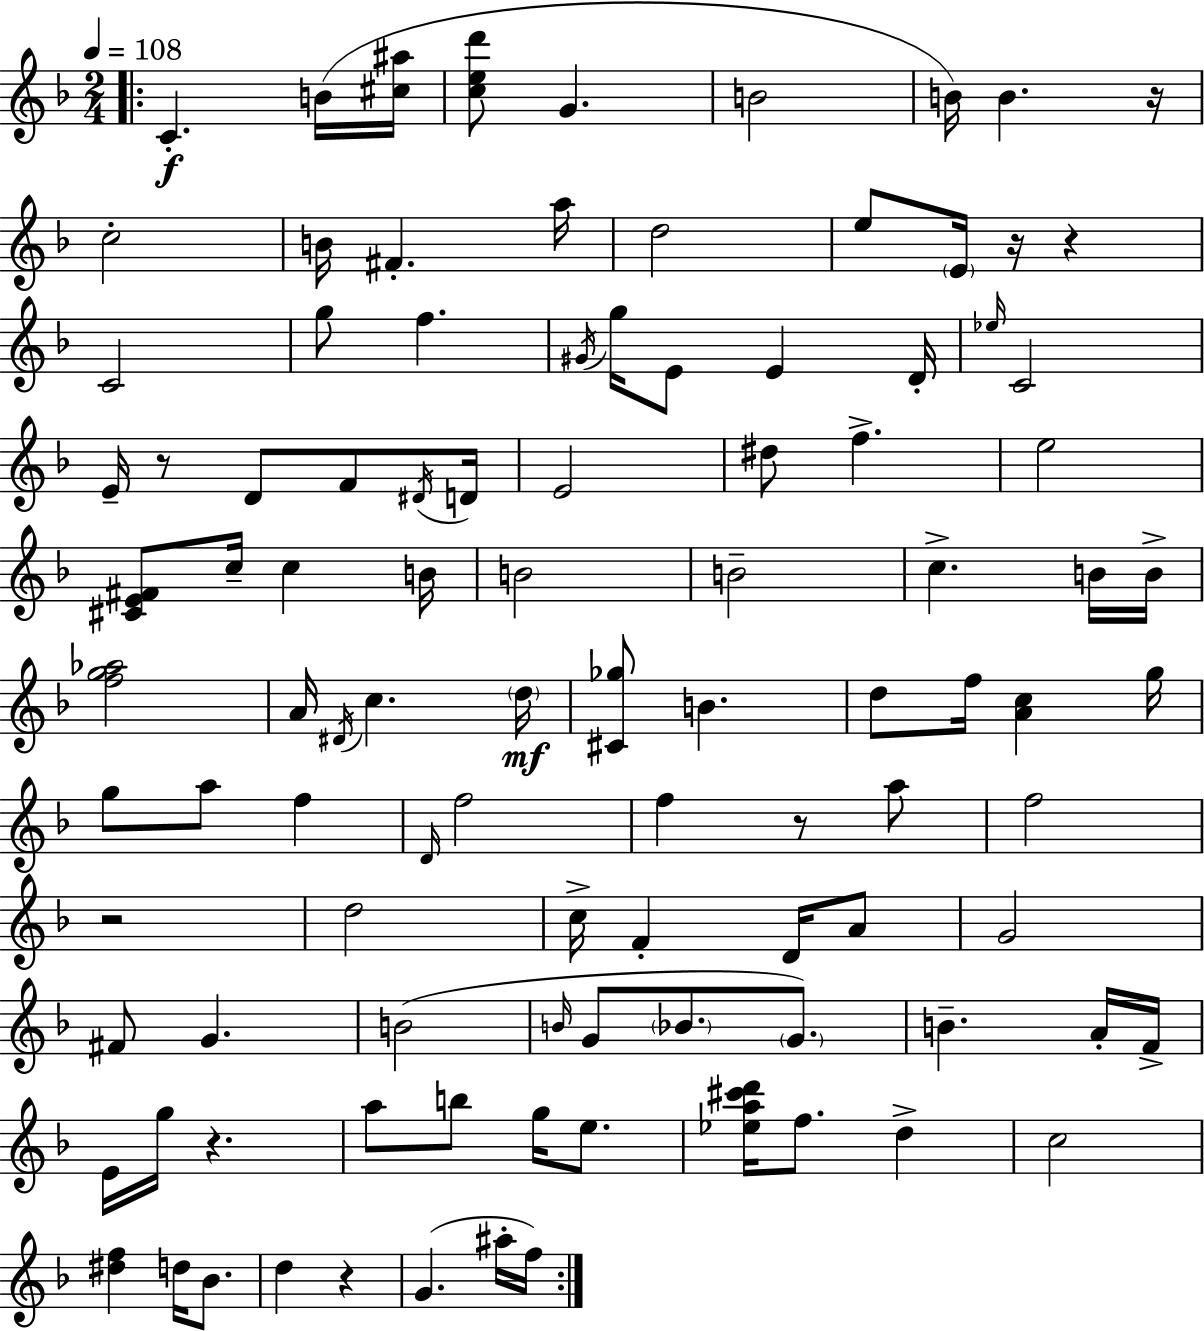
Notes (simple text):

C4/q. B4/s [C#5,A#5]/s [C5,E5,D6]/e G4/q. B4/h B4/s B4/q. R/s C5/h B4/s F#4/q. A5/s D5/h E5/e E4/s R/s R/q C4/h G5/e F5/q. {G#4/s} G5/s E4/e E4/q D4/s {Eb5/s} C4/h E4/s R/e D4/e F4/e {D#4/s} D4/s E4/h D#5/e F5/q. E5/h [C#4,E4,F#4]/e C5/s C5/q B4/s B4/h B4/h C5/q. B4/s B4/s [F5,G5,Ab5]/h A4/s {D#4/s} C5/q. D5/s [C#4,Gb5]/e B4/q. D5/e F5/s [A4,C5]/q G5/s G5/e A5/e F5/q {D4/s} F5/h F5/q R/e A5/e F5/h R/h D5/h C5/s F4/q D4/s A4/e G4/h F#4/e G4/q. B4/h {B4/s} G4/e Bb4/e. G4/e. B4/q. A4/s F4/s E4/s G5/s R/q. A5/e B5/e G5/s E5/e. [Eb5,A5,C#6,D6]/s F5/e. D5/q C5/h [D#5,F5]/q D5/s Bb4/e. D5/q R/q G4/q. A#5/s F5/s